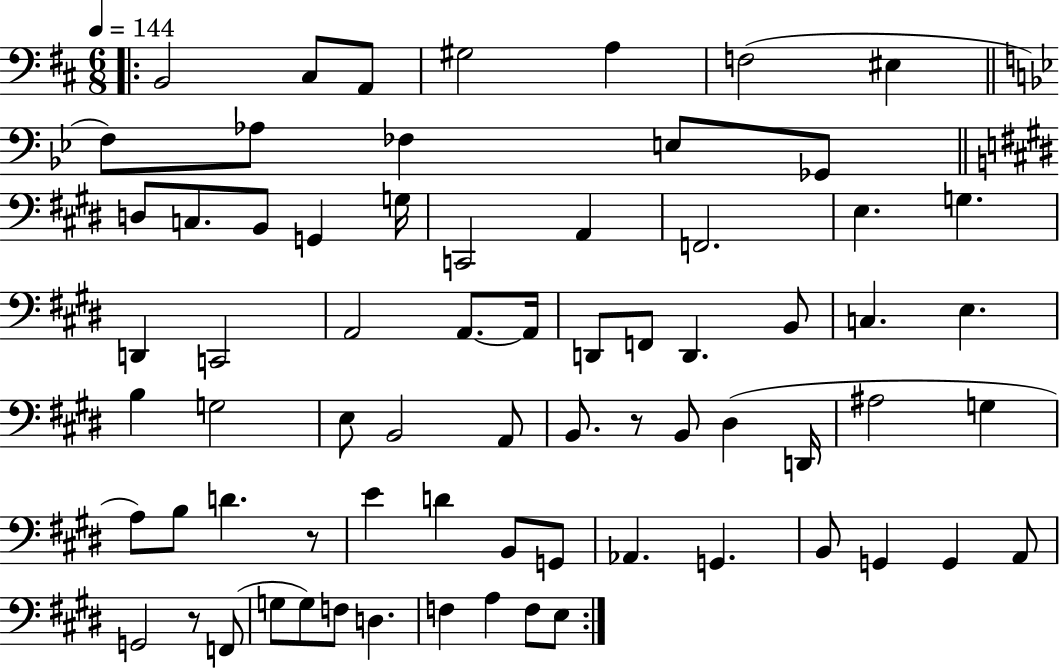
X:1
T:
M:6/8
L:1/8
Q:1/4=144
K:D clef=bass
|: B,,4 C, A,, | ^G,4 A,2 | (=F,4 ^E,2 ||
K:Bb clef=bass
F,) _A, _F,2 =E, _G,, ||
K:E clef=bass
=D, =C,3/2 B,, =G,,2 =G,/2 | =C,,4 A,,2 | =F,,6 | E,3 =G,3 |
=D,,2 =C,,4 | A,,4 A,,3/2- A,,/2 | =D,, =F,, =D,,3 B,, | =C,3 E,3 |
B,2 =G,4 | E, B,,4 A,, | B,,3/2 z B,, (D,2 =D,,/2 | ^A,4 =G,2 |
A,) B, =D3 z | E2 =D2 B,, =G,, | _A,,3 =G,,3 | B,, =G,,2 =G,,2 A,, |
=G,,4 z (=F,, | =G, =G,) =F, =D,3 | =F,2 A,2 =F, E, :|